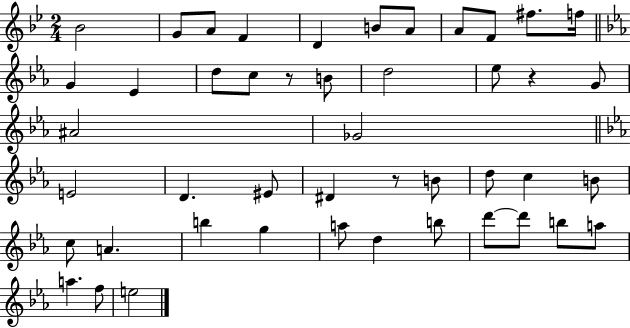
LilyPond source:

{
  \clef treble
  \numericTimeSignature
  \time 2/4
  \key bes \major
  bes'2 | g'8 a'8 f'4 | d'4 b'8 a'8 | a'8 f'8 fis''8. f''16 | \break \bar "||" \break \key c \minor g'4 ees'4 | d''8 c''8 r8 b'8 | d''2 | ees''8 r4 g'8 | \break ais'2 | ges'2 | \bar "||" \break \key c \minor e'2 | d'4. eis'8 | dis'4 r8 b'8 | d''8 c''4 b'8 | \break c''8 a'4. | b''4 g''4 | a''8 d''4 b''8 | d'''8~ d'''8 b''8 a''8 | \break a''4. f''8 | e''2 | \bar "|."
}